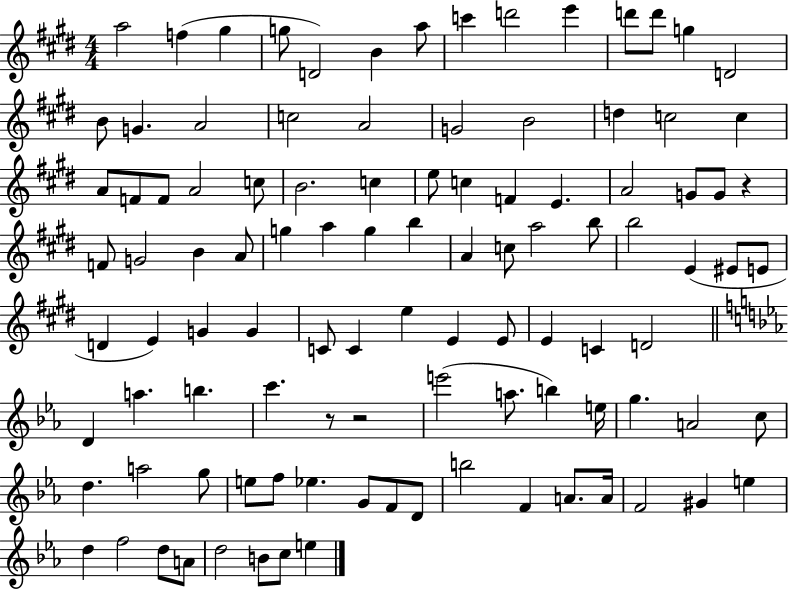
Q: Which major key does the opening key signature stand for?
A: E major